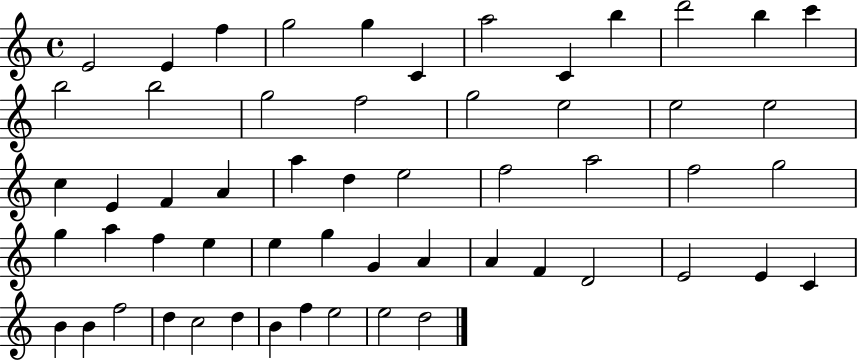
E4/h E4/q F5/q G5/h G5/q C4/q A5/h C4/q B5/q D6/h B5/q C6/q B5/h B5/h G5/h F5/h G5/h E5/h E5/h E5/h C5/q E4/q F4/q A4/q A5/q D5/q E5/h F5/h A5/h F5/h G5/h G5/q A5/q F5/q E5/q E5/q G5/q G4/q A4/q A4/q F4/q D4/h E4/h E4/q C4/q B4/q B4/q F5/h D5/q C5/h D5/q B4/q F5/q E5/h E5/h D5/h